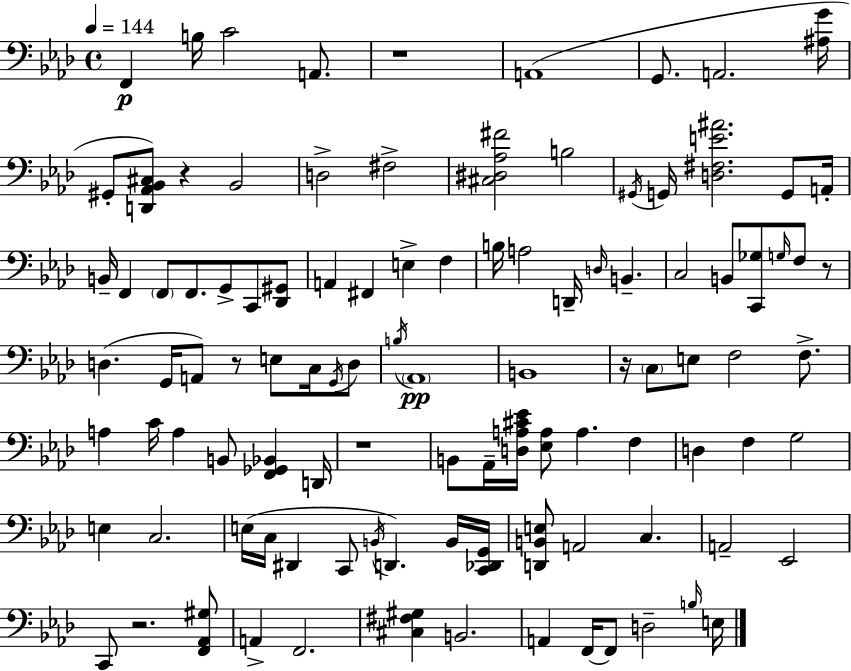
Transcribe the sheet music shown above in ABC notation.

X:1
T:
M:C
L:1/8
Q:1/4=144
K:Fm clef=bass
!p!F,,2 =B,/2 C4 =A,,3/2 | z8 | (=A,,8 | G,,3/2 =A,,6 [^A,G]/2 |
.^G,, [=D,,A,,B,,^C,]) z2 B,,4 | !accent!=D,4 !accent!^F,4 | [^C,^D,A,^F]4 =B,4 | {/^G,,/2} =G,,/2 [=D,^F,=E^A]6 =G,, .=A,,/2 |
!tenuto!=B,,/2 F,,2 F,, F,,3/2 !accent!G,, C,, [D,,^G,,] | =A,,2 ^F,,2 !accent!=E,2 =F,2 | =B,/2 =A,4 !tenuto!=D,,/2 {=D,/2} !tenuto!=B,,3 | C,4 =B,, [C,,_G,] {=G,/2} F, z |
(=D,3 G,,/2 =A,,) z =E, C,/2 {/G,,/2} =D, | {/=B,/2} !pp!A,,8 | =B,,8 | z/2 C, =E, F,4 !accent!F,3/2 |
=A,2 C/2 =A,2 =B,, [F,,_G,,_B,,]2 =D,,/2 | z8 | =B,, !tenuto!A,,/2 [=D,=A,^CE]/2 [E,=A,] =A,3 F,2 | =D,2 F,2 G,4 |
=E,2 C,6 | (=E,/2 C,/2 ^D,,2 C,, {/=B,,/2} =D,,3) =B,,/2 [C,,_D,,G,,]/2 | [=D,,=B,,=E,] =A,,4 C,3 | !tenuto!=A,,4 E,,4 |
C,, z6 [F,,A,,^G,] | !accent!=A,,2 F,,6 | [^C,^F,^G,]2 =B,,6 | =A,,2 F,,/2- F,, !tenuto!=D,4 {=B,/2} =E,/2 |]